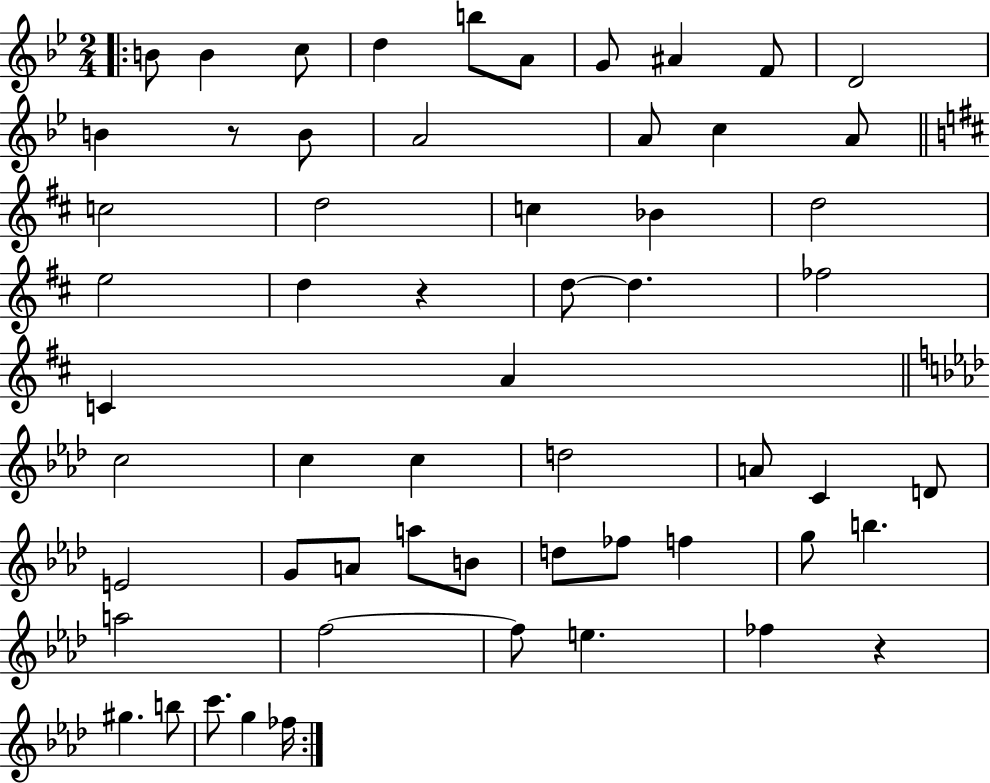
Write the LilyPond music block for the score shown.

{
  \clef treble
  \numericTimeSignature
  \time 2/4
  \key bes \major
  \repeat volta 2 { \bar ".|:" b'8 b'4 c''8 | d''4 b''8 a'8 | g'8 ais'4 f'8 | d'2 | \break b'4 r8 b'8 | a'2 | a'8 c''4 a'8 | \bar "||" \break \key d \major c''2 | d''2 | c''4 bes'4 | d''2 | \break e''2 | d''4 r4 | d''8~ d''4. | fes''2 | \break c'4 a'4 | \bar "||" \break \key aes \major c''2 | c''4 c''4 | d''2 | a'8 c'4 d'8 | \break e'2 | g'8 a'8 a''8 b'8 | d''8 fes''8 f''4 | g''8 b''4. | \break a''2 | f''2~ | f''8 e''4. | fes''4 r4 | \break gis''4. b''8 | c'''8. g''4 fes''16 | }
}